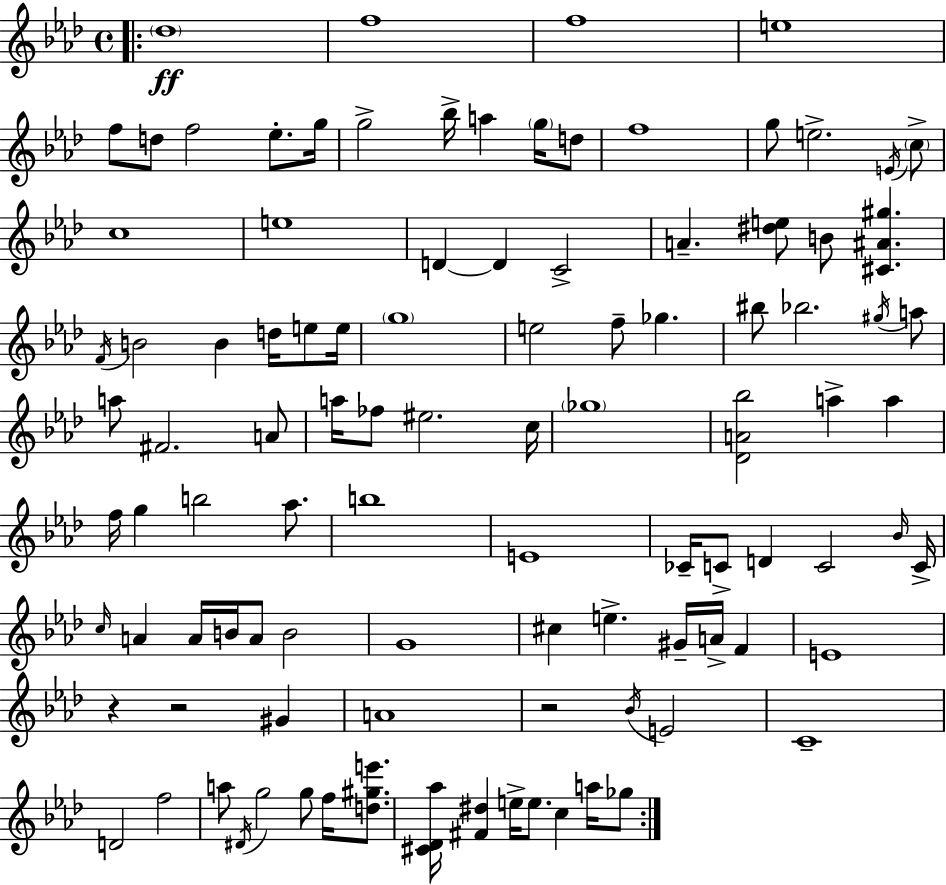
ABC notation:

X:1
T:
M:C
L:1/8
K:Ab
|: !ff!d8 | f8 | f8 | =e8 |
f =d f4 .e3/2 g/2 | !accent!g4 !accent!b/2 =a2 g/2 =d | f8 | g !accent!=e6 {/=E/2} !accent!c |
c8 | =e8 | =D2- =D2 !accent!C4 | !tenuto!=A3 [^d=e] =B [^C^A^g]3 |
{/F/2} =B4 =B2 =d/2 =e =e/2 | g8 | =e4 !tenuto!f _g3 | ^b _b6 {/^g/2} =a |
=a ^F6 =A | =a/2 _f ^e6 c/2 | _g8 | [D=Ab]4 !accent!=a2 =a2 |
f/2 g2 =b4 a3/2 | =b8 | =E8 | !tenuto!_C/2 !accent!=C =D2 =C4 {B/2} !accent!=C/2 |
{c/2} =A2 =A/2 =B/2 =A =B4 | G8 | ^c2 !accent!=e3 !tenuto!^G/2 !accent!=A/2 F2 | =E8 |
z2 z4 ^G2 | =A8 | z4 {/B/2} =E4 | !tenuto!C8 |
=D4 f4 | =a {/^D/2} g4 g f/2 [=d^g=e']3/2 | [^CDa]/2 [^F^d]2 !accent!=e/2 =e3/2 =c2 =a/2 _g :|